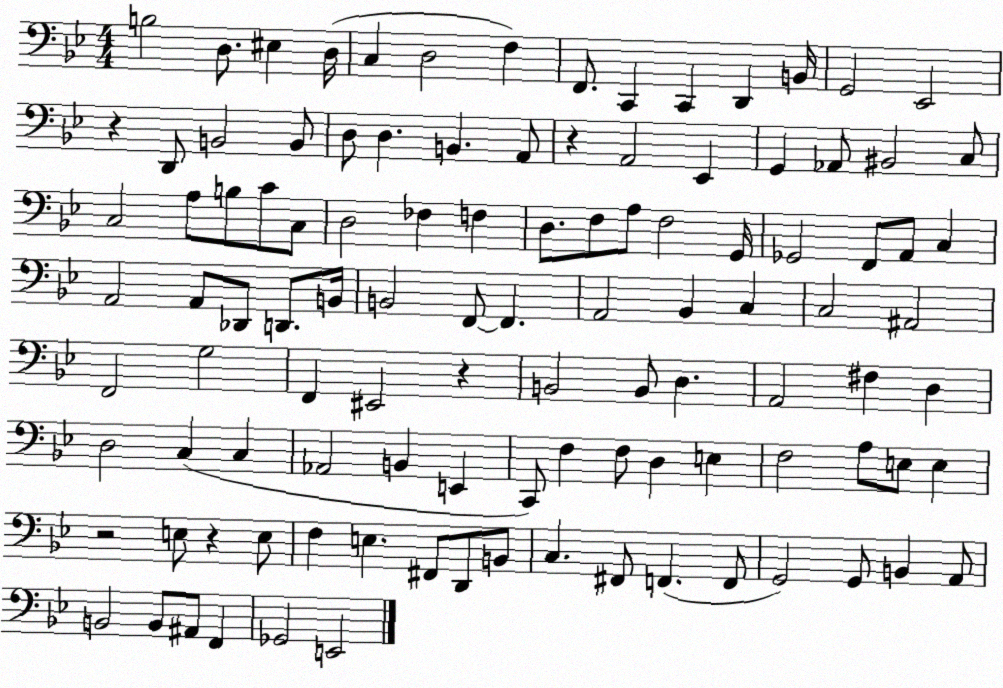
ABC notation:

X:1
T:
M:4/4
L:1/8
K:Bb clef=bass
=B,4 D,3/2 ^E,2 (D,/2 | C,2 D,4 F,2) | F,,3/2 C,,2 C,,2 D,,2 =B,,/2 | G,,4 E,,4 |
z2 D,, =B,,4 =B,, | D, D,3 =B,,3 A,, | z2 A,,4 E,,2 | G,,2 _A,, ^B,,4 C, |
C,4 A, =B, C C, | D,4 _F,2 =F,2 | D,3/2 F, A, F,4 G,,/2 | _G,,4 F,, A,, C,2 |
A,,4 A,, _D,, =D,,3/2 =B,,/2 | =B,,4 F,,- F,,3 | A,,4 B,,2 C,2 | C,4 ^A,,4 |
F,,4 G,4 | F,,2 ^E,,4 z2 | =B,,4 =B,, D,3 | A,,4 ^F,2 D,2 |
D,4 (C,2 C,2 | _A,,4 =B,,2 =E,,2 | C,,) F,2 F, D,2 =E,2 | F,4 A, =E, =E,2 |
z4 =E, z2 =E, | F,2 =E,3 ^F,, D,, =B,, | C,3 ^F,, (=F,,3 =F,, | G,,4) G,, =B,,2 A,, |
=B,,4 =B,, ^A,, F,,2 | _G,,4 =E,,4 |]